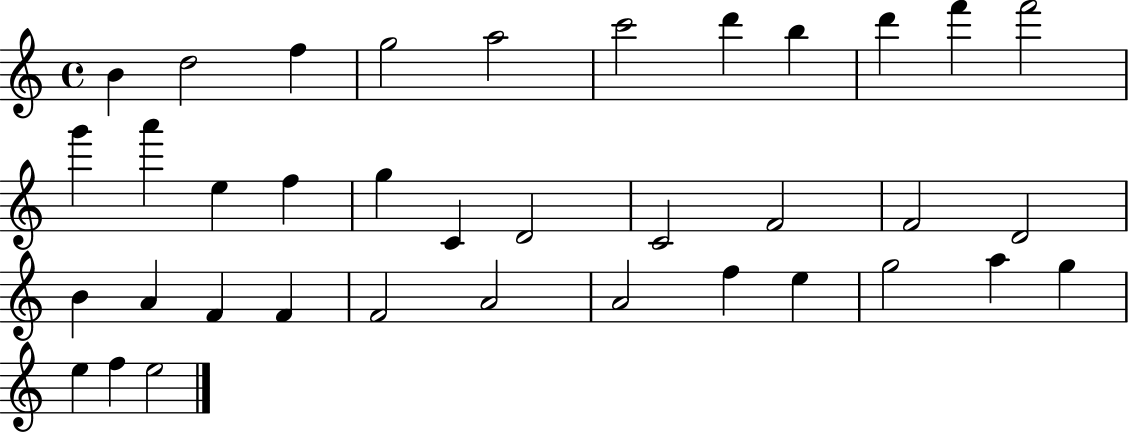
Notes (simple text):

B4/q D5/h F5/q G5/h A5/h C6/h D6/q B5/q D6/q F6/q F6/h G6/q A6/q E5/q F5/q G5/q C4/q D4/h C4/h F4/h F4/h D4/h B4/q A4/q F4/q F4/q F4/h A4/h A4/h F5/q E5/q G5/h A5/q G5/q E5/q F5/q E5/h